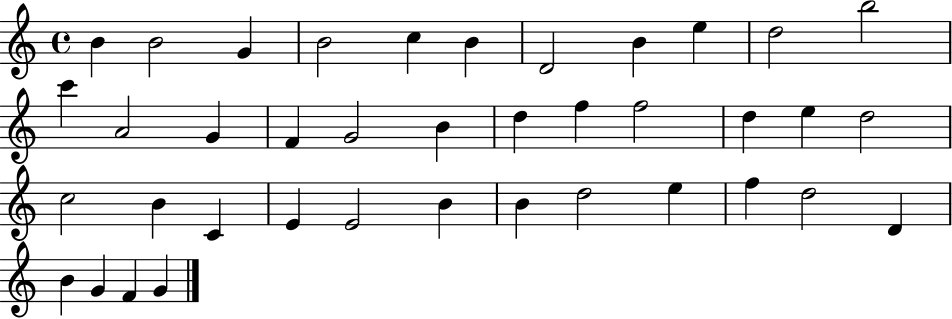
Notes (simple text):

B4/q B4/h G4/q B4/h C5/q B4/q D4/h B4/q E5/q D5/h B5/h C6/q A4/h G4/q F4/q G4/h B4/q D5/q F5/q F5/h D5/q E5/q D5/h C5/h B4/q C4/q E4/q E4/h B4/q B4/q D5/h E5/q F5/q D5/h D4/q B4/q G4/q F4/q G4/q